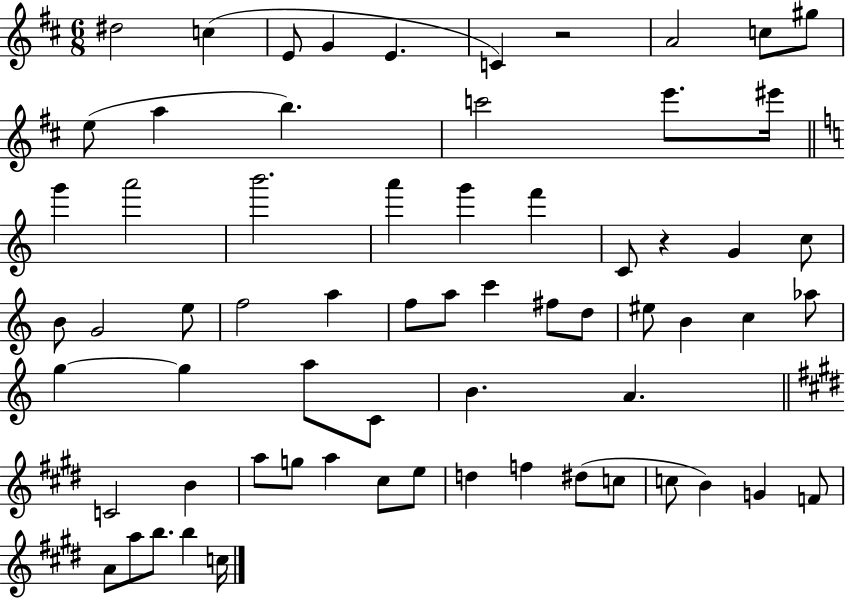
D#5/h C5/q E4/e G4/q E4/q. C4/q R/h A4/h C5/e G#5/e E5/e A5/q B5/q. C6/h E6/e. E#6/s G6/q A6/h B6/h. A6/q G6/q F6/q C4/e R/q G4/q C5/e B4/e G4/h E5/e F5/h A5/q F5/e A5/e C6/q F#5/e D5/e E#5/e B4/q C5/q Ab5/e G5/q G5/q A5/e C4/e B4/q. A4/q. C4/h B4/q A5/e G5/e A5/q C#5/e E5/e D5/q F5/q D#5/e C5/e C5/e B4/q G4/q F4/e A4/e A5/e B5/e. B5/q C5/s